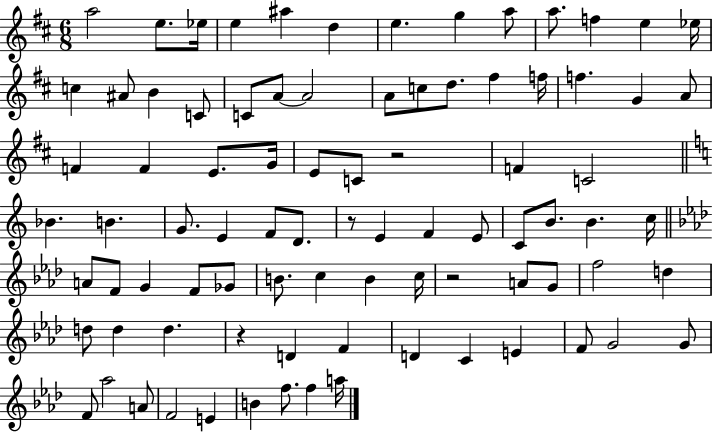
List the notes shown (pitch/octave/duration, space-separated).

A5/h E5/e. Eb5/s E5/q A#5/q D5/q E5/q. G5/q A5/e A5/e. F5/q E5/q Eb5/s C5/q A#4/e B4/q C4/e C4/e A4/e A4/h A4/e C5/e D5/e. F#5/q F5/s F5/q. G4/q A4/e F4/q F4/q E4/e. G4/s E4/e C4/e R/h F4/q C4/h Bb4/q. B4/q. G4/e. E4/q F4/e D4/e. R/e E4/q F4/q E4/e C4/e B4/e. B4/q. C5/s A4/e F4/e G4/q F4/e Gb4/e B4/e. C5/q B4/q C5/s R/h A4/e G4/e F5/h D5/q D5/e D5/q D5/q. R/q D4/q F4/q D4/q C4/q E4/q F4/e G4/h G4/e F4/e Ab5/h A4/e F4/h E4/q B4/q F5/e. F5/q A5/s